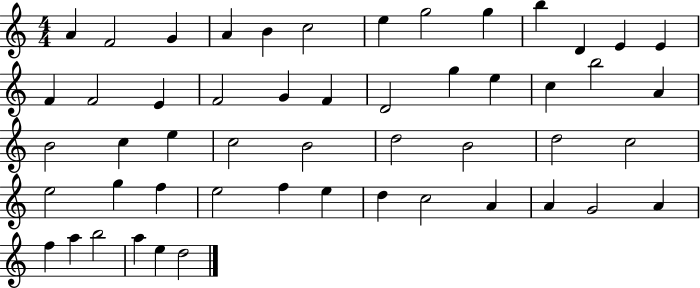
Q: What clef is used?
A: treble